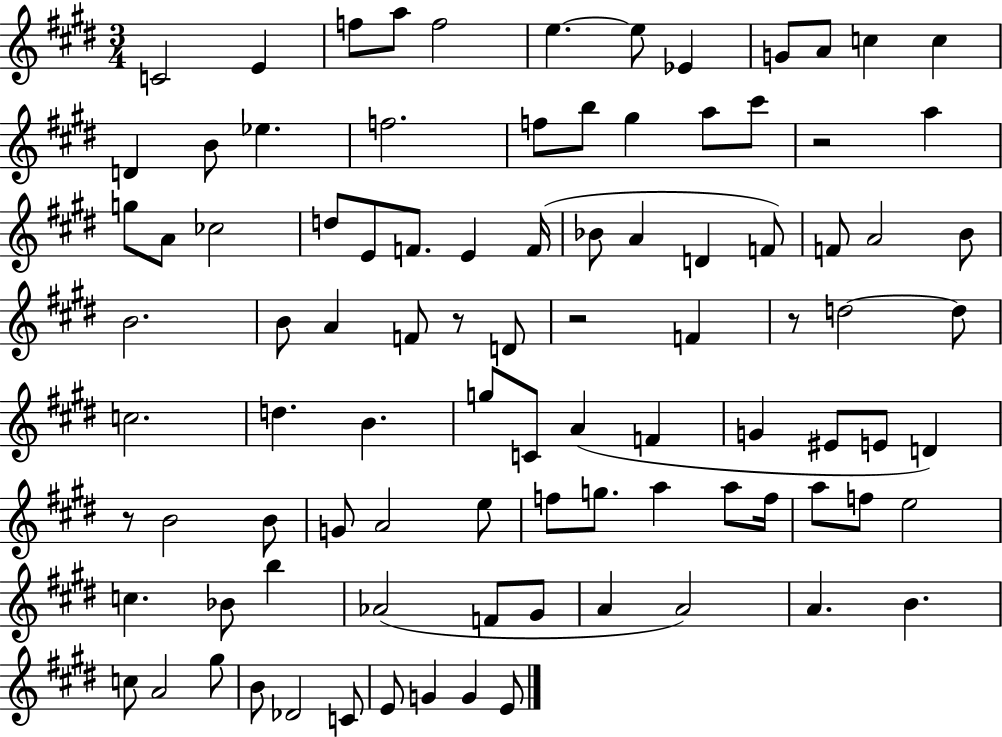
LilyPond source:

{
  \clef treble
  \numericTimeSignature
  \time 3/4
  \key e \major
  c'2 e'4 | f''8 a''8 f''2 | e''4.~ e''8 ees'4 | g'8 a'8 c''4 c''4 | \break d'4 b'8 ees''4. | f''2. | f''8 b''8 gis''4 a''8 cis'''8 | r2 a''4 | \break g''8 a'8 ces''2 | d''8 e'8 f'8. e'4 f'16( | bes'8 a'4 d'4 f'8) | f'8 a'2 b'8 | \break b'2. | b'8 a'4 f'8 r8 d'8 | r2 f'4 | r8 d''2~ d''8 | \break c''2. | d''4. b'4. | g''8 c'8 a'4( f'4 | g'4 eis'8 e'8 d'4) | \break r8 b'2 b'8 | g'8 a'2 e''8 | f''8 g''8. a''4 a''8 f''16 | a''8 f''8 e''2 | \break c''4. bes'8 b''4 | aes'2( f'8 gis'8 | a'4 a'2) | a'4. b'4. | \break c''8 a'2 gis''8 | b'8 des'2 c'8 | e'8 g'4 g'4 e'8 | \bar "|."
}